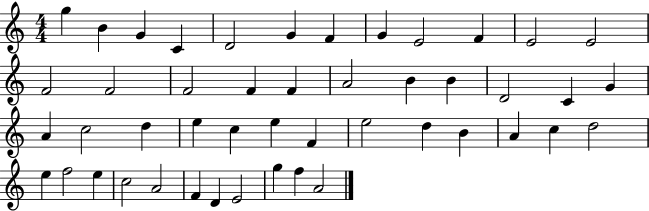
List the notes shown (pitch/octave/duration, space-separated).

G5/q B4/q G4/q C4/q D4/h G4/q F4/q G4/q E4/h F4/q E4/h E4/h F4/h F4/h F4/h F4/q F4/q A4/h B4/q B4/q D4/h C4/q G4/q A4/q C5/h D5/q E5/q C5/q E5/q F4/q E5/h D5/q B4/q A4/q C5/q D5/h E5/q F5/h E5/q C5/h A4/h F4/q D4/q E4/h G5/q F5/q A4/h